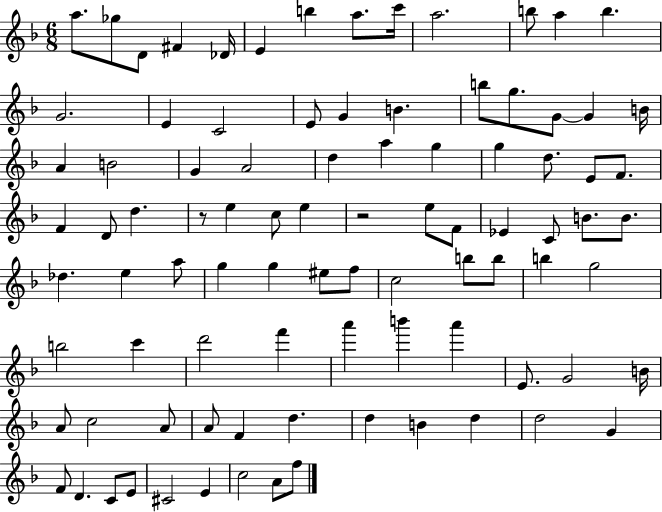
{
  \clef treble
  \numericTimeSignature
  \time 6/8
  \key f \major
  a''8. ges''8 d'8 fis'4 des'16 | e'4 b''4 a''8. c'''16 | a''2. | b''8 a''4 b''4. | \break g'2. | e'4 c'2 | e'8 g'4 b'4. | b''8 g''8. g'8~ g'4 b'16 | \break a'4 b'2 | g'4 a'2 | d''4 a''4 g''4 | g''4 d''8. e'8 f'8. | \break f'4 d'8 d''4. | r8 e''4 c''8 e''4 | r2 e''8 f'8 | ees'4 c'8 b'8. b'8. | \break des''4. e''4 a''8 | g''4 g''4 eis''8 f''8 | c''2 b''8 b''8 | b''4 g''2 | \break b''2 c'''4 | d'''2 f'''4 | a'''4 b'''4 a'''4 | e'8. g'2 b'16 | \break a'8 c''2 a'8 | a'8 f'4 d''4. | d''4 b'4 d''4 | d''2 g'4 | \break f'8 d'4. c'8 e'8 | cis'2 e'4 | c''2 a'8 f''8 | \bar "|."
}